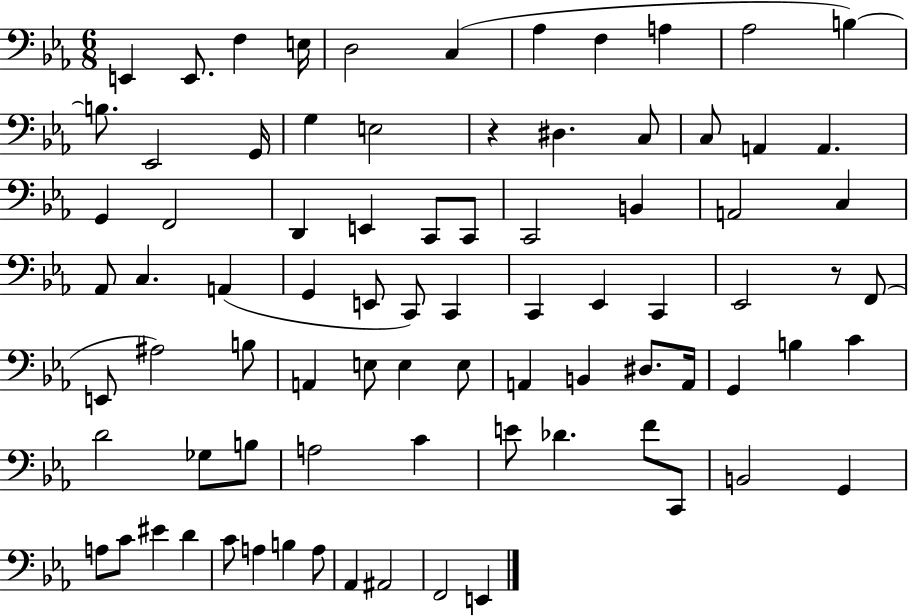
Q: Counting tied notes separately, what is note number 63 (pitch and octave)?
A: E4